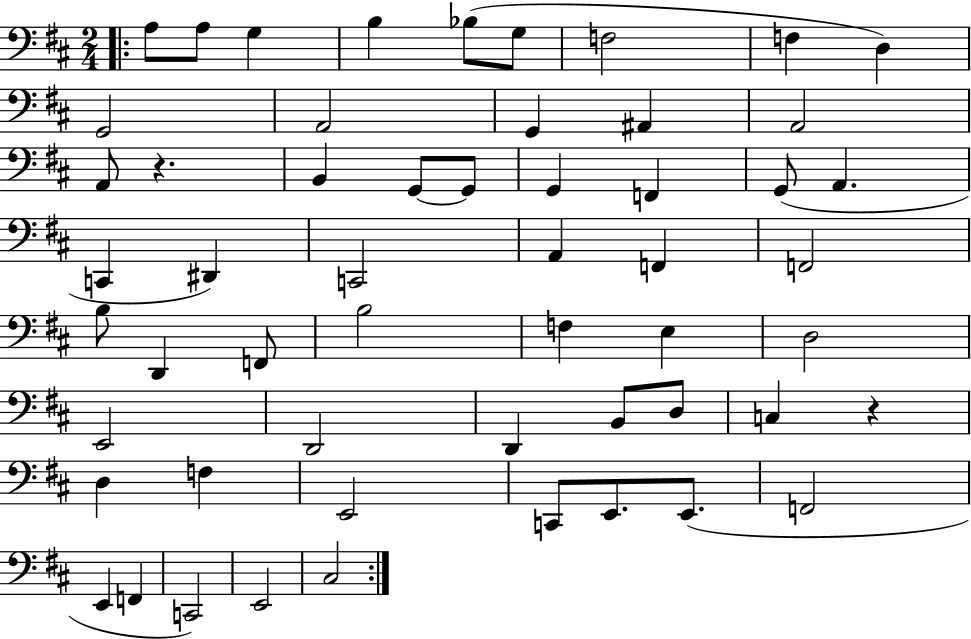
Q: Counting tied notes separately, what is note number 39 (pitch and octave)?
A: B2